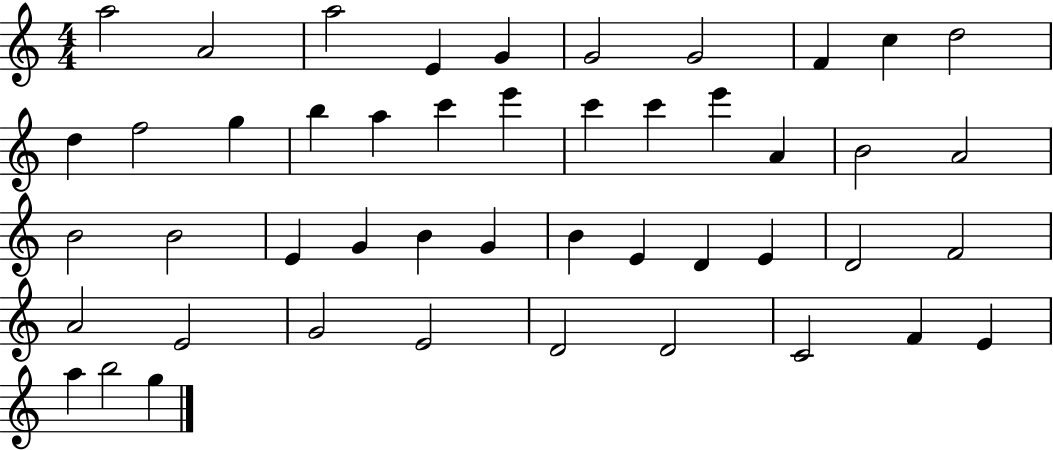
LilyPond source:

{
  \clef treble
  \numericTimeSignature
  \time 4/4
  \key c \major
  a''2 a'2 | a''2 e'4 g'4 | g'2 g'2 | f'4 c''4 d''2 | \break d''4 f''2 g''4 | b''4 a''4 c'''4 e'''4 | c'''4 c'''4 e'''4 a'4 | b'2 a'2 | \break b'2 b'2 | e'4 g'4 b'4 g'4 | b'4 e'4 d'4 e'4 | d'2 f'2 | \break a'2 e'2 | g'2 e'2 | d'2 d'2 | c'2 f'4 e'4 | \break a''4 b''2 g''4 | \bar "|."
}